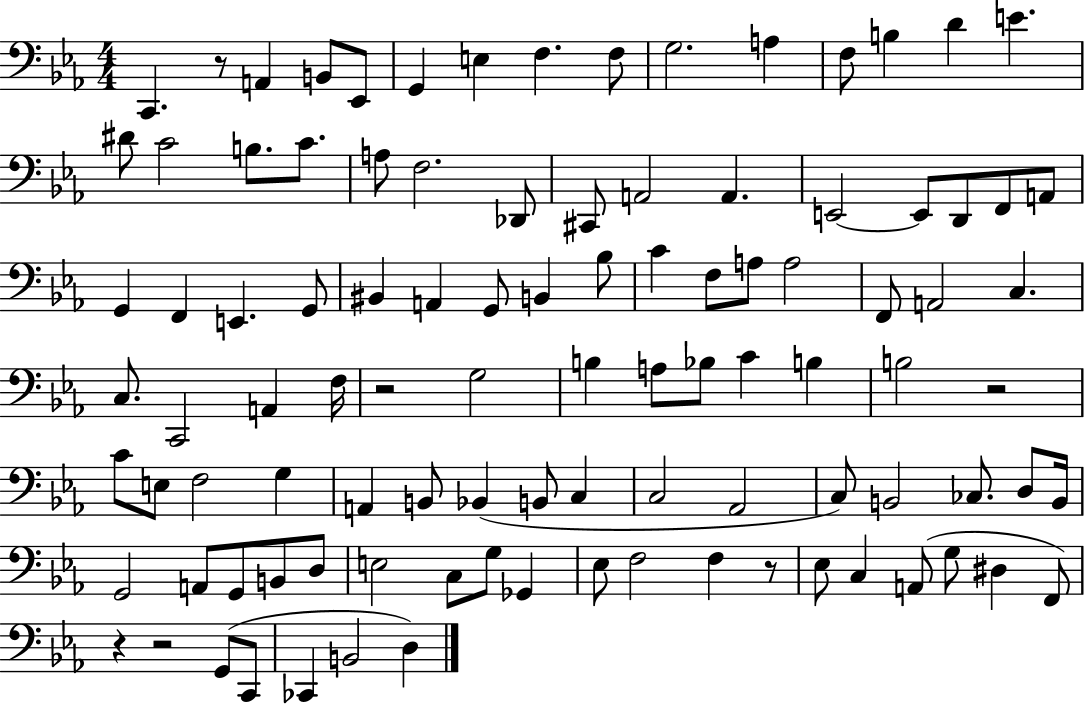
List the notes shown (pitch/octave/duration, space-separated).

C2/q. R/e A2/q B2/e Eb2/e G2/q E3/q F3/q. F3/e G3/h. A3/q F3/e B3/q D4/q E4/q. D#4/e C4/h B3/e. C4/e. A3/e F3/h. Db2/e C#2/e A2/h A2/q. E2/h E2/e D2/e F2/e A2/e G2/q F2/q E2/q. G2/e B#2/q A2/q G2/e B2/q Bb3/e C4/q F3/e A3/e A3/h F2/e A2/h C3/q. C3/e. C2/h A2/q F3/s R/h G3/h B3/q A3/e Bb3/e C4/q B3/q B3/h R/h C4/e E3/e F3/h G3/q A2/q B2/e Bb2/q B2/e C3/q C3/h Ab2/h C3/e B2/h Cb3/e. D3/e B2/s G2/h A2/e G2/e B2/e D3/e E3/h C3/e G3/e Gb2/q Eb3/e F3/h F3/q R/e Eb3/e C3/q A2/e G3/e D#3/q F2/e R/q R/h G2/e C2/e Cb2/q B2/h D3/q